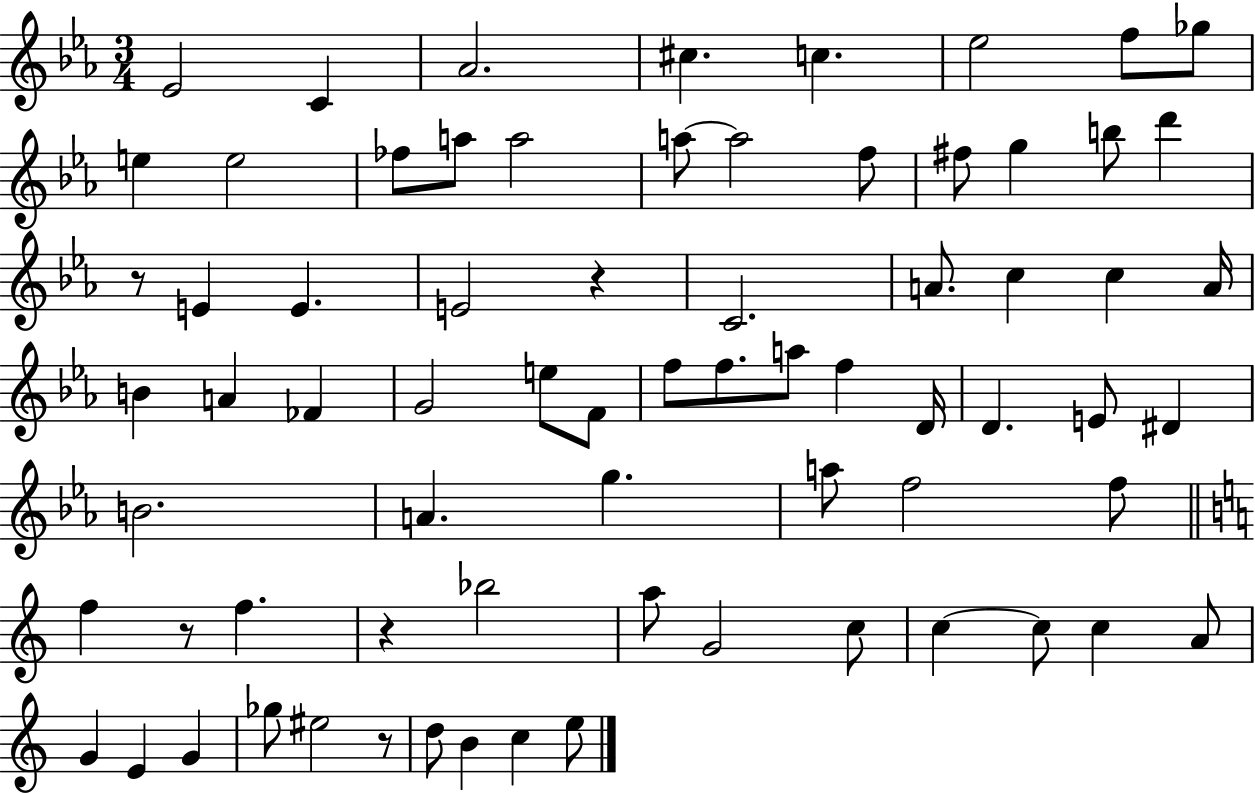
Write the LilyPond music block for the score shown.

{
  \clef treble
  \numericTimeSignature
  \time 3/4
  \key ees \major
  ees'2 c'4 | aes'2. | cis''4. c''4. | ees''2 f''8 ges''8 | \break e''4 e''2 | fes''8 a''8 a''2 | a''8~ a''2 f''8 | fis''8 g''4 b''8 d'''4 | \break r8 e'4 e'4. | e'2 r4 | c'2. | a'8. c''4 c''4 a'16 | \break b'4 a'4 fes'4 | g'2 e''8 f'8 | f''8 f''8. a''8 f''4 d'16 | d'4. e'8 dis'4 | \break b'2. | a'4. g''4. | a''8 f''2 f''8 | \bar "||" \break \key a \minor f''4 r8 f''4. | r4 bes''2 | a''8 g'2 c''8 | c''4~ c''8 c''4 a'8 | \break g'4 e'4 g'4 | ges''8 eis''2 r8 | d''8 b'4 c''4 e''8 | \bar "|."
}